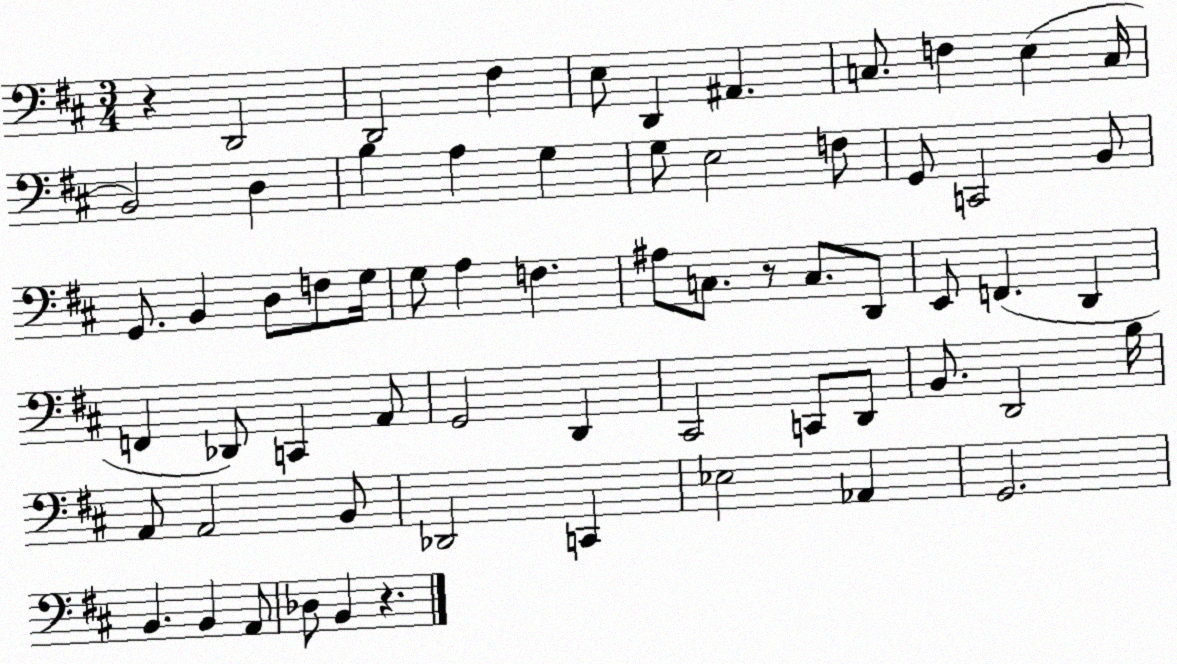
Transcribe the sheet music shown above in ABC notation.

X:1
T:
M:3/4
L:1/8
K:D clef=bass
z2 D,,4 | D,,4 F,2 | E, D,,2 ^A,,3 | =C,3/2 =F,2 (E,2 =C,/2 |
B,,4) D,2 | B,2 A,2 G,2 | G, E,4 =F, | G,, =C,,4 B,, |
G,,3/2 B,,2 D, =F, G,/2 | G, A,2 =F,3 | ^A, =C,3/2 z =C,3/2 D,, | E,, (=F,,3 D,,2 |
=F,,2 _D,,) =C,,2 A,, | G,,4 D,,2 | C,,4 =C,, D,, | B,,3/2 D,,4 B,/2 |
A,, A,,4 B,, | _D,,4 =C,,2 | _E,4 _A,,2 | G,,6 |
B,,3 B,,2 A,, | _D, B,,2 z3 |]